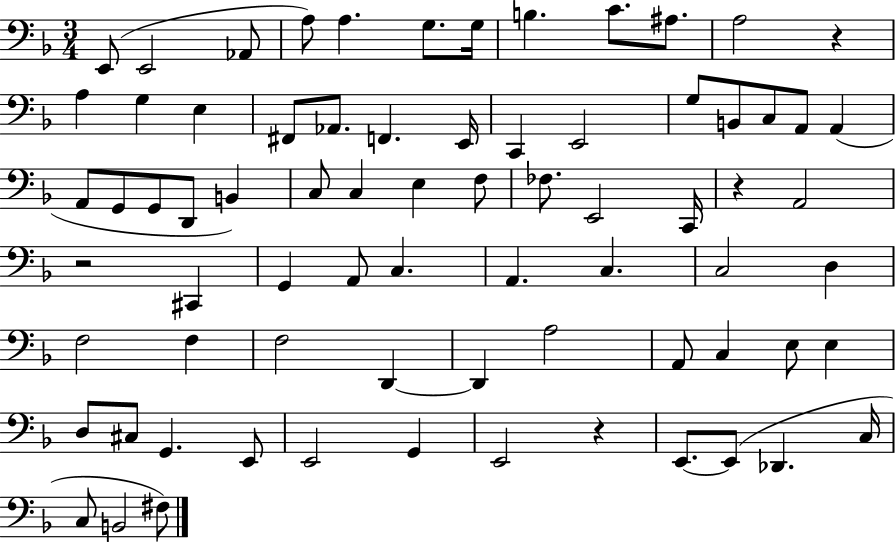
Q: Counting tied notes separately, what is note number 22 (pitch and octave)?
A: B2